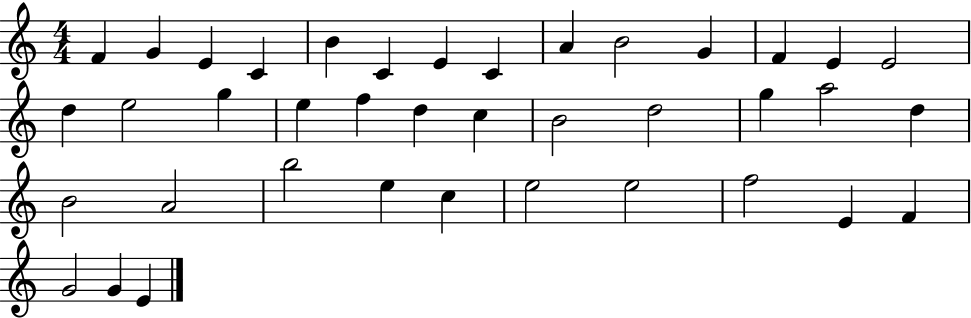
X:1
T:
M:4/4
L:1/8
K:C
F2 G2 E2 C2 | B2 C2 E2 C2 | A2 B4 G2 | F2 E2 E4 |
d2 e4 g2 | e2 f2 d2 c2 | B4 d4 | g2 a4 d2 |
B4 A4 | b4 e2 c2 | e4 e4 | f4 E2 F2 |
G4 G2 E2 |]